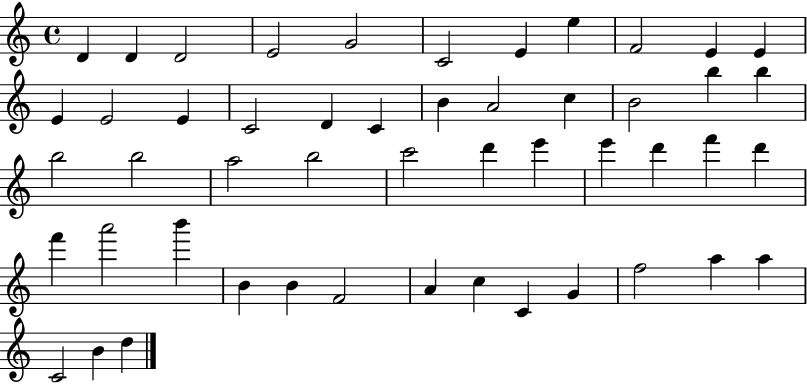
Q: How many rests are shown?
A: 0